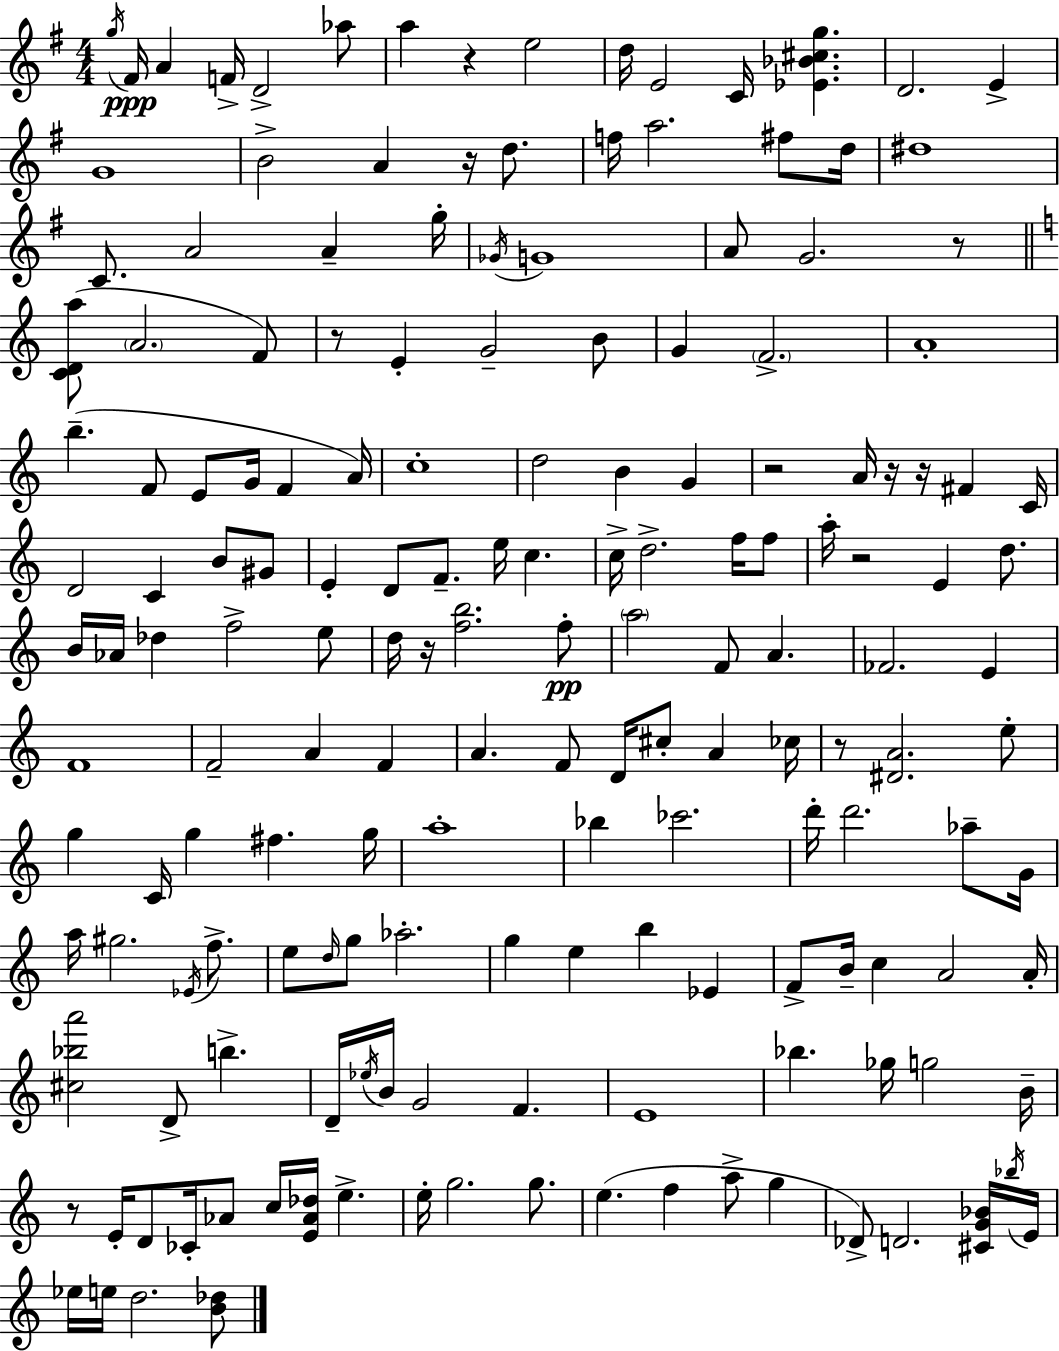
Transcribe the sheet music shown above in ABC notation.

X:1
T:
M:4/4
L:1/8
K:Em
{/g/2} !ppp!F/2 A2 !accent!=F/2 !accent!D4 _a | a2 z2 e4 | d/2 E4 C/2 [_E_B^cg]3 | D6 !accent!E2 |
G8 | !accent!B4 A2 z/2 d3/2 | =f/2 a6 ^f d/2 | ^d8 |
C3/2 A4 !tenuto!A2 .g/2 | {/_G/2} =G8 | A G6 z ||
K:Am
([CDa] A6 F) | z .E2 !tenuto!G4 B | G2 !accent!F6 | .A8 |
(!tenuto!b3 F E G/2 F2 A/2) | .c8 | d4 B2 G2 | z4 A/2 z/2 z/2 ^F2 C/2 |
D4 C2 B ^G | .E2 D !tenuto!F3/2 e/2 c3 | !accent!c/2 !accent!d6 f/2 f | .a/2 z4 E2 d3/2 |
B/2 _A/2 _d2 !accent!f4 e | d/2 z/2 [fb]6 !pp!.f | a4 F A3 | _F6 E2 |
F8 | !tenuto!F4 A2 F2 | A3 F D/2 .^c A2 _c/2 | z [^DA]6 .e |
g2 C/2 g2 ^f3 g/2 | .a8 | _b2 _c'6 | .d'/2 d'6 !tenuto!_a G/2 |
a/2 ^g6 {/_E/2} !accent!f3/2 | e {d/2} g ._a6 | g2 e2 b2 _E2 | !accent!F !tenuto!B/2 c2 A4 .A/2 |
[^c_ba']4 !accent!D !accent!=b3 | !tenuto!D/2 {/_e/2} B/2 G4 F3 | E8 | _b3 _g/2 =g4 !tenuto!=B/2 |
z .E/2 D ._C/2 _A =c/2 [E_A_d]/2 !accent!e3 | .e/2 g6 g3/2 | (e3 f2 !accent!a g2 | !accent!_D) =D6 [^CG_B]/2 {/_b/2} E/2 |
_e/2 =e/2 d6 [B_d] |]